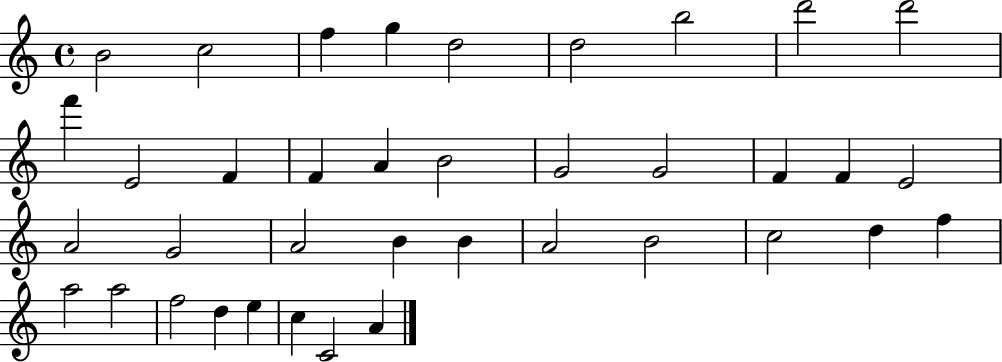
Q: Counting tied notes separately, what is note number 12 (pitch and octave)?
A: F4